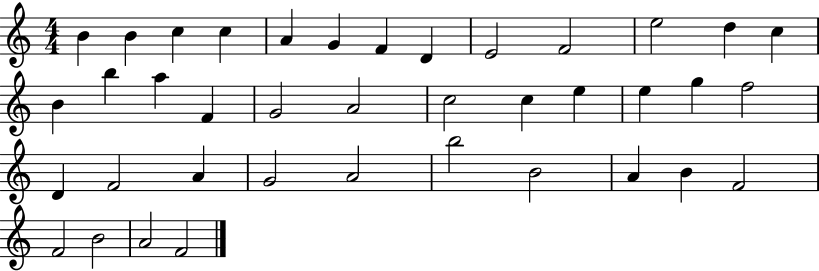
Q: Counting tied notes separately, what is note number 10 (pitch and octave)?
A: F4